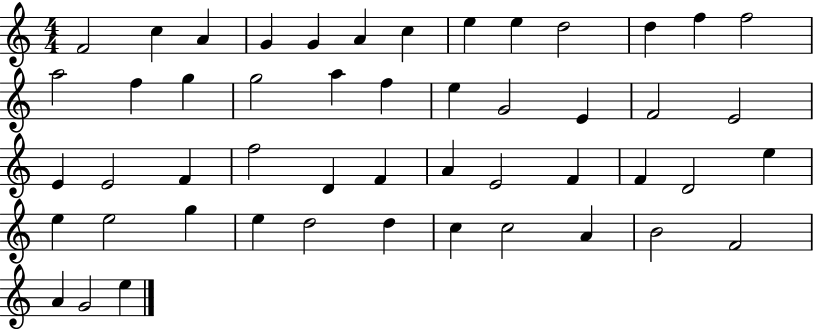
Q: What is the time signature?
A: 4/4